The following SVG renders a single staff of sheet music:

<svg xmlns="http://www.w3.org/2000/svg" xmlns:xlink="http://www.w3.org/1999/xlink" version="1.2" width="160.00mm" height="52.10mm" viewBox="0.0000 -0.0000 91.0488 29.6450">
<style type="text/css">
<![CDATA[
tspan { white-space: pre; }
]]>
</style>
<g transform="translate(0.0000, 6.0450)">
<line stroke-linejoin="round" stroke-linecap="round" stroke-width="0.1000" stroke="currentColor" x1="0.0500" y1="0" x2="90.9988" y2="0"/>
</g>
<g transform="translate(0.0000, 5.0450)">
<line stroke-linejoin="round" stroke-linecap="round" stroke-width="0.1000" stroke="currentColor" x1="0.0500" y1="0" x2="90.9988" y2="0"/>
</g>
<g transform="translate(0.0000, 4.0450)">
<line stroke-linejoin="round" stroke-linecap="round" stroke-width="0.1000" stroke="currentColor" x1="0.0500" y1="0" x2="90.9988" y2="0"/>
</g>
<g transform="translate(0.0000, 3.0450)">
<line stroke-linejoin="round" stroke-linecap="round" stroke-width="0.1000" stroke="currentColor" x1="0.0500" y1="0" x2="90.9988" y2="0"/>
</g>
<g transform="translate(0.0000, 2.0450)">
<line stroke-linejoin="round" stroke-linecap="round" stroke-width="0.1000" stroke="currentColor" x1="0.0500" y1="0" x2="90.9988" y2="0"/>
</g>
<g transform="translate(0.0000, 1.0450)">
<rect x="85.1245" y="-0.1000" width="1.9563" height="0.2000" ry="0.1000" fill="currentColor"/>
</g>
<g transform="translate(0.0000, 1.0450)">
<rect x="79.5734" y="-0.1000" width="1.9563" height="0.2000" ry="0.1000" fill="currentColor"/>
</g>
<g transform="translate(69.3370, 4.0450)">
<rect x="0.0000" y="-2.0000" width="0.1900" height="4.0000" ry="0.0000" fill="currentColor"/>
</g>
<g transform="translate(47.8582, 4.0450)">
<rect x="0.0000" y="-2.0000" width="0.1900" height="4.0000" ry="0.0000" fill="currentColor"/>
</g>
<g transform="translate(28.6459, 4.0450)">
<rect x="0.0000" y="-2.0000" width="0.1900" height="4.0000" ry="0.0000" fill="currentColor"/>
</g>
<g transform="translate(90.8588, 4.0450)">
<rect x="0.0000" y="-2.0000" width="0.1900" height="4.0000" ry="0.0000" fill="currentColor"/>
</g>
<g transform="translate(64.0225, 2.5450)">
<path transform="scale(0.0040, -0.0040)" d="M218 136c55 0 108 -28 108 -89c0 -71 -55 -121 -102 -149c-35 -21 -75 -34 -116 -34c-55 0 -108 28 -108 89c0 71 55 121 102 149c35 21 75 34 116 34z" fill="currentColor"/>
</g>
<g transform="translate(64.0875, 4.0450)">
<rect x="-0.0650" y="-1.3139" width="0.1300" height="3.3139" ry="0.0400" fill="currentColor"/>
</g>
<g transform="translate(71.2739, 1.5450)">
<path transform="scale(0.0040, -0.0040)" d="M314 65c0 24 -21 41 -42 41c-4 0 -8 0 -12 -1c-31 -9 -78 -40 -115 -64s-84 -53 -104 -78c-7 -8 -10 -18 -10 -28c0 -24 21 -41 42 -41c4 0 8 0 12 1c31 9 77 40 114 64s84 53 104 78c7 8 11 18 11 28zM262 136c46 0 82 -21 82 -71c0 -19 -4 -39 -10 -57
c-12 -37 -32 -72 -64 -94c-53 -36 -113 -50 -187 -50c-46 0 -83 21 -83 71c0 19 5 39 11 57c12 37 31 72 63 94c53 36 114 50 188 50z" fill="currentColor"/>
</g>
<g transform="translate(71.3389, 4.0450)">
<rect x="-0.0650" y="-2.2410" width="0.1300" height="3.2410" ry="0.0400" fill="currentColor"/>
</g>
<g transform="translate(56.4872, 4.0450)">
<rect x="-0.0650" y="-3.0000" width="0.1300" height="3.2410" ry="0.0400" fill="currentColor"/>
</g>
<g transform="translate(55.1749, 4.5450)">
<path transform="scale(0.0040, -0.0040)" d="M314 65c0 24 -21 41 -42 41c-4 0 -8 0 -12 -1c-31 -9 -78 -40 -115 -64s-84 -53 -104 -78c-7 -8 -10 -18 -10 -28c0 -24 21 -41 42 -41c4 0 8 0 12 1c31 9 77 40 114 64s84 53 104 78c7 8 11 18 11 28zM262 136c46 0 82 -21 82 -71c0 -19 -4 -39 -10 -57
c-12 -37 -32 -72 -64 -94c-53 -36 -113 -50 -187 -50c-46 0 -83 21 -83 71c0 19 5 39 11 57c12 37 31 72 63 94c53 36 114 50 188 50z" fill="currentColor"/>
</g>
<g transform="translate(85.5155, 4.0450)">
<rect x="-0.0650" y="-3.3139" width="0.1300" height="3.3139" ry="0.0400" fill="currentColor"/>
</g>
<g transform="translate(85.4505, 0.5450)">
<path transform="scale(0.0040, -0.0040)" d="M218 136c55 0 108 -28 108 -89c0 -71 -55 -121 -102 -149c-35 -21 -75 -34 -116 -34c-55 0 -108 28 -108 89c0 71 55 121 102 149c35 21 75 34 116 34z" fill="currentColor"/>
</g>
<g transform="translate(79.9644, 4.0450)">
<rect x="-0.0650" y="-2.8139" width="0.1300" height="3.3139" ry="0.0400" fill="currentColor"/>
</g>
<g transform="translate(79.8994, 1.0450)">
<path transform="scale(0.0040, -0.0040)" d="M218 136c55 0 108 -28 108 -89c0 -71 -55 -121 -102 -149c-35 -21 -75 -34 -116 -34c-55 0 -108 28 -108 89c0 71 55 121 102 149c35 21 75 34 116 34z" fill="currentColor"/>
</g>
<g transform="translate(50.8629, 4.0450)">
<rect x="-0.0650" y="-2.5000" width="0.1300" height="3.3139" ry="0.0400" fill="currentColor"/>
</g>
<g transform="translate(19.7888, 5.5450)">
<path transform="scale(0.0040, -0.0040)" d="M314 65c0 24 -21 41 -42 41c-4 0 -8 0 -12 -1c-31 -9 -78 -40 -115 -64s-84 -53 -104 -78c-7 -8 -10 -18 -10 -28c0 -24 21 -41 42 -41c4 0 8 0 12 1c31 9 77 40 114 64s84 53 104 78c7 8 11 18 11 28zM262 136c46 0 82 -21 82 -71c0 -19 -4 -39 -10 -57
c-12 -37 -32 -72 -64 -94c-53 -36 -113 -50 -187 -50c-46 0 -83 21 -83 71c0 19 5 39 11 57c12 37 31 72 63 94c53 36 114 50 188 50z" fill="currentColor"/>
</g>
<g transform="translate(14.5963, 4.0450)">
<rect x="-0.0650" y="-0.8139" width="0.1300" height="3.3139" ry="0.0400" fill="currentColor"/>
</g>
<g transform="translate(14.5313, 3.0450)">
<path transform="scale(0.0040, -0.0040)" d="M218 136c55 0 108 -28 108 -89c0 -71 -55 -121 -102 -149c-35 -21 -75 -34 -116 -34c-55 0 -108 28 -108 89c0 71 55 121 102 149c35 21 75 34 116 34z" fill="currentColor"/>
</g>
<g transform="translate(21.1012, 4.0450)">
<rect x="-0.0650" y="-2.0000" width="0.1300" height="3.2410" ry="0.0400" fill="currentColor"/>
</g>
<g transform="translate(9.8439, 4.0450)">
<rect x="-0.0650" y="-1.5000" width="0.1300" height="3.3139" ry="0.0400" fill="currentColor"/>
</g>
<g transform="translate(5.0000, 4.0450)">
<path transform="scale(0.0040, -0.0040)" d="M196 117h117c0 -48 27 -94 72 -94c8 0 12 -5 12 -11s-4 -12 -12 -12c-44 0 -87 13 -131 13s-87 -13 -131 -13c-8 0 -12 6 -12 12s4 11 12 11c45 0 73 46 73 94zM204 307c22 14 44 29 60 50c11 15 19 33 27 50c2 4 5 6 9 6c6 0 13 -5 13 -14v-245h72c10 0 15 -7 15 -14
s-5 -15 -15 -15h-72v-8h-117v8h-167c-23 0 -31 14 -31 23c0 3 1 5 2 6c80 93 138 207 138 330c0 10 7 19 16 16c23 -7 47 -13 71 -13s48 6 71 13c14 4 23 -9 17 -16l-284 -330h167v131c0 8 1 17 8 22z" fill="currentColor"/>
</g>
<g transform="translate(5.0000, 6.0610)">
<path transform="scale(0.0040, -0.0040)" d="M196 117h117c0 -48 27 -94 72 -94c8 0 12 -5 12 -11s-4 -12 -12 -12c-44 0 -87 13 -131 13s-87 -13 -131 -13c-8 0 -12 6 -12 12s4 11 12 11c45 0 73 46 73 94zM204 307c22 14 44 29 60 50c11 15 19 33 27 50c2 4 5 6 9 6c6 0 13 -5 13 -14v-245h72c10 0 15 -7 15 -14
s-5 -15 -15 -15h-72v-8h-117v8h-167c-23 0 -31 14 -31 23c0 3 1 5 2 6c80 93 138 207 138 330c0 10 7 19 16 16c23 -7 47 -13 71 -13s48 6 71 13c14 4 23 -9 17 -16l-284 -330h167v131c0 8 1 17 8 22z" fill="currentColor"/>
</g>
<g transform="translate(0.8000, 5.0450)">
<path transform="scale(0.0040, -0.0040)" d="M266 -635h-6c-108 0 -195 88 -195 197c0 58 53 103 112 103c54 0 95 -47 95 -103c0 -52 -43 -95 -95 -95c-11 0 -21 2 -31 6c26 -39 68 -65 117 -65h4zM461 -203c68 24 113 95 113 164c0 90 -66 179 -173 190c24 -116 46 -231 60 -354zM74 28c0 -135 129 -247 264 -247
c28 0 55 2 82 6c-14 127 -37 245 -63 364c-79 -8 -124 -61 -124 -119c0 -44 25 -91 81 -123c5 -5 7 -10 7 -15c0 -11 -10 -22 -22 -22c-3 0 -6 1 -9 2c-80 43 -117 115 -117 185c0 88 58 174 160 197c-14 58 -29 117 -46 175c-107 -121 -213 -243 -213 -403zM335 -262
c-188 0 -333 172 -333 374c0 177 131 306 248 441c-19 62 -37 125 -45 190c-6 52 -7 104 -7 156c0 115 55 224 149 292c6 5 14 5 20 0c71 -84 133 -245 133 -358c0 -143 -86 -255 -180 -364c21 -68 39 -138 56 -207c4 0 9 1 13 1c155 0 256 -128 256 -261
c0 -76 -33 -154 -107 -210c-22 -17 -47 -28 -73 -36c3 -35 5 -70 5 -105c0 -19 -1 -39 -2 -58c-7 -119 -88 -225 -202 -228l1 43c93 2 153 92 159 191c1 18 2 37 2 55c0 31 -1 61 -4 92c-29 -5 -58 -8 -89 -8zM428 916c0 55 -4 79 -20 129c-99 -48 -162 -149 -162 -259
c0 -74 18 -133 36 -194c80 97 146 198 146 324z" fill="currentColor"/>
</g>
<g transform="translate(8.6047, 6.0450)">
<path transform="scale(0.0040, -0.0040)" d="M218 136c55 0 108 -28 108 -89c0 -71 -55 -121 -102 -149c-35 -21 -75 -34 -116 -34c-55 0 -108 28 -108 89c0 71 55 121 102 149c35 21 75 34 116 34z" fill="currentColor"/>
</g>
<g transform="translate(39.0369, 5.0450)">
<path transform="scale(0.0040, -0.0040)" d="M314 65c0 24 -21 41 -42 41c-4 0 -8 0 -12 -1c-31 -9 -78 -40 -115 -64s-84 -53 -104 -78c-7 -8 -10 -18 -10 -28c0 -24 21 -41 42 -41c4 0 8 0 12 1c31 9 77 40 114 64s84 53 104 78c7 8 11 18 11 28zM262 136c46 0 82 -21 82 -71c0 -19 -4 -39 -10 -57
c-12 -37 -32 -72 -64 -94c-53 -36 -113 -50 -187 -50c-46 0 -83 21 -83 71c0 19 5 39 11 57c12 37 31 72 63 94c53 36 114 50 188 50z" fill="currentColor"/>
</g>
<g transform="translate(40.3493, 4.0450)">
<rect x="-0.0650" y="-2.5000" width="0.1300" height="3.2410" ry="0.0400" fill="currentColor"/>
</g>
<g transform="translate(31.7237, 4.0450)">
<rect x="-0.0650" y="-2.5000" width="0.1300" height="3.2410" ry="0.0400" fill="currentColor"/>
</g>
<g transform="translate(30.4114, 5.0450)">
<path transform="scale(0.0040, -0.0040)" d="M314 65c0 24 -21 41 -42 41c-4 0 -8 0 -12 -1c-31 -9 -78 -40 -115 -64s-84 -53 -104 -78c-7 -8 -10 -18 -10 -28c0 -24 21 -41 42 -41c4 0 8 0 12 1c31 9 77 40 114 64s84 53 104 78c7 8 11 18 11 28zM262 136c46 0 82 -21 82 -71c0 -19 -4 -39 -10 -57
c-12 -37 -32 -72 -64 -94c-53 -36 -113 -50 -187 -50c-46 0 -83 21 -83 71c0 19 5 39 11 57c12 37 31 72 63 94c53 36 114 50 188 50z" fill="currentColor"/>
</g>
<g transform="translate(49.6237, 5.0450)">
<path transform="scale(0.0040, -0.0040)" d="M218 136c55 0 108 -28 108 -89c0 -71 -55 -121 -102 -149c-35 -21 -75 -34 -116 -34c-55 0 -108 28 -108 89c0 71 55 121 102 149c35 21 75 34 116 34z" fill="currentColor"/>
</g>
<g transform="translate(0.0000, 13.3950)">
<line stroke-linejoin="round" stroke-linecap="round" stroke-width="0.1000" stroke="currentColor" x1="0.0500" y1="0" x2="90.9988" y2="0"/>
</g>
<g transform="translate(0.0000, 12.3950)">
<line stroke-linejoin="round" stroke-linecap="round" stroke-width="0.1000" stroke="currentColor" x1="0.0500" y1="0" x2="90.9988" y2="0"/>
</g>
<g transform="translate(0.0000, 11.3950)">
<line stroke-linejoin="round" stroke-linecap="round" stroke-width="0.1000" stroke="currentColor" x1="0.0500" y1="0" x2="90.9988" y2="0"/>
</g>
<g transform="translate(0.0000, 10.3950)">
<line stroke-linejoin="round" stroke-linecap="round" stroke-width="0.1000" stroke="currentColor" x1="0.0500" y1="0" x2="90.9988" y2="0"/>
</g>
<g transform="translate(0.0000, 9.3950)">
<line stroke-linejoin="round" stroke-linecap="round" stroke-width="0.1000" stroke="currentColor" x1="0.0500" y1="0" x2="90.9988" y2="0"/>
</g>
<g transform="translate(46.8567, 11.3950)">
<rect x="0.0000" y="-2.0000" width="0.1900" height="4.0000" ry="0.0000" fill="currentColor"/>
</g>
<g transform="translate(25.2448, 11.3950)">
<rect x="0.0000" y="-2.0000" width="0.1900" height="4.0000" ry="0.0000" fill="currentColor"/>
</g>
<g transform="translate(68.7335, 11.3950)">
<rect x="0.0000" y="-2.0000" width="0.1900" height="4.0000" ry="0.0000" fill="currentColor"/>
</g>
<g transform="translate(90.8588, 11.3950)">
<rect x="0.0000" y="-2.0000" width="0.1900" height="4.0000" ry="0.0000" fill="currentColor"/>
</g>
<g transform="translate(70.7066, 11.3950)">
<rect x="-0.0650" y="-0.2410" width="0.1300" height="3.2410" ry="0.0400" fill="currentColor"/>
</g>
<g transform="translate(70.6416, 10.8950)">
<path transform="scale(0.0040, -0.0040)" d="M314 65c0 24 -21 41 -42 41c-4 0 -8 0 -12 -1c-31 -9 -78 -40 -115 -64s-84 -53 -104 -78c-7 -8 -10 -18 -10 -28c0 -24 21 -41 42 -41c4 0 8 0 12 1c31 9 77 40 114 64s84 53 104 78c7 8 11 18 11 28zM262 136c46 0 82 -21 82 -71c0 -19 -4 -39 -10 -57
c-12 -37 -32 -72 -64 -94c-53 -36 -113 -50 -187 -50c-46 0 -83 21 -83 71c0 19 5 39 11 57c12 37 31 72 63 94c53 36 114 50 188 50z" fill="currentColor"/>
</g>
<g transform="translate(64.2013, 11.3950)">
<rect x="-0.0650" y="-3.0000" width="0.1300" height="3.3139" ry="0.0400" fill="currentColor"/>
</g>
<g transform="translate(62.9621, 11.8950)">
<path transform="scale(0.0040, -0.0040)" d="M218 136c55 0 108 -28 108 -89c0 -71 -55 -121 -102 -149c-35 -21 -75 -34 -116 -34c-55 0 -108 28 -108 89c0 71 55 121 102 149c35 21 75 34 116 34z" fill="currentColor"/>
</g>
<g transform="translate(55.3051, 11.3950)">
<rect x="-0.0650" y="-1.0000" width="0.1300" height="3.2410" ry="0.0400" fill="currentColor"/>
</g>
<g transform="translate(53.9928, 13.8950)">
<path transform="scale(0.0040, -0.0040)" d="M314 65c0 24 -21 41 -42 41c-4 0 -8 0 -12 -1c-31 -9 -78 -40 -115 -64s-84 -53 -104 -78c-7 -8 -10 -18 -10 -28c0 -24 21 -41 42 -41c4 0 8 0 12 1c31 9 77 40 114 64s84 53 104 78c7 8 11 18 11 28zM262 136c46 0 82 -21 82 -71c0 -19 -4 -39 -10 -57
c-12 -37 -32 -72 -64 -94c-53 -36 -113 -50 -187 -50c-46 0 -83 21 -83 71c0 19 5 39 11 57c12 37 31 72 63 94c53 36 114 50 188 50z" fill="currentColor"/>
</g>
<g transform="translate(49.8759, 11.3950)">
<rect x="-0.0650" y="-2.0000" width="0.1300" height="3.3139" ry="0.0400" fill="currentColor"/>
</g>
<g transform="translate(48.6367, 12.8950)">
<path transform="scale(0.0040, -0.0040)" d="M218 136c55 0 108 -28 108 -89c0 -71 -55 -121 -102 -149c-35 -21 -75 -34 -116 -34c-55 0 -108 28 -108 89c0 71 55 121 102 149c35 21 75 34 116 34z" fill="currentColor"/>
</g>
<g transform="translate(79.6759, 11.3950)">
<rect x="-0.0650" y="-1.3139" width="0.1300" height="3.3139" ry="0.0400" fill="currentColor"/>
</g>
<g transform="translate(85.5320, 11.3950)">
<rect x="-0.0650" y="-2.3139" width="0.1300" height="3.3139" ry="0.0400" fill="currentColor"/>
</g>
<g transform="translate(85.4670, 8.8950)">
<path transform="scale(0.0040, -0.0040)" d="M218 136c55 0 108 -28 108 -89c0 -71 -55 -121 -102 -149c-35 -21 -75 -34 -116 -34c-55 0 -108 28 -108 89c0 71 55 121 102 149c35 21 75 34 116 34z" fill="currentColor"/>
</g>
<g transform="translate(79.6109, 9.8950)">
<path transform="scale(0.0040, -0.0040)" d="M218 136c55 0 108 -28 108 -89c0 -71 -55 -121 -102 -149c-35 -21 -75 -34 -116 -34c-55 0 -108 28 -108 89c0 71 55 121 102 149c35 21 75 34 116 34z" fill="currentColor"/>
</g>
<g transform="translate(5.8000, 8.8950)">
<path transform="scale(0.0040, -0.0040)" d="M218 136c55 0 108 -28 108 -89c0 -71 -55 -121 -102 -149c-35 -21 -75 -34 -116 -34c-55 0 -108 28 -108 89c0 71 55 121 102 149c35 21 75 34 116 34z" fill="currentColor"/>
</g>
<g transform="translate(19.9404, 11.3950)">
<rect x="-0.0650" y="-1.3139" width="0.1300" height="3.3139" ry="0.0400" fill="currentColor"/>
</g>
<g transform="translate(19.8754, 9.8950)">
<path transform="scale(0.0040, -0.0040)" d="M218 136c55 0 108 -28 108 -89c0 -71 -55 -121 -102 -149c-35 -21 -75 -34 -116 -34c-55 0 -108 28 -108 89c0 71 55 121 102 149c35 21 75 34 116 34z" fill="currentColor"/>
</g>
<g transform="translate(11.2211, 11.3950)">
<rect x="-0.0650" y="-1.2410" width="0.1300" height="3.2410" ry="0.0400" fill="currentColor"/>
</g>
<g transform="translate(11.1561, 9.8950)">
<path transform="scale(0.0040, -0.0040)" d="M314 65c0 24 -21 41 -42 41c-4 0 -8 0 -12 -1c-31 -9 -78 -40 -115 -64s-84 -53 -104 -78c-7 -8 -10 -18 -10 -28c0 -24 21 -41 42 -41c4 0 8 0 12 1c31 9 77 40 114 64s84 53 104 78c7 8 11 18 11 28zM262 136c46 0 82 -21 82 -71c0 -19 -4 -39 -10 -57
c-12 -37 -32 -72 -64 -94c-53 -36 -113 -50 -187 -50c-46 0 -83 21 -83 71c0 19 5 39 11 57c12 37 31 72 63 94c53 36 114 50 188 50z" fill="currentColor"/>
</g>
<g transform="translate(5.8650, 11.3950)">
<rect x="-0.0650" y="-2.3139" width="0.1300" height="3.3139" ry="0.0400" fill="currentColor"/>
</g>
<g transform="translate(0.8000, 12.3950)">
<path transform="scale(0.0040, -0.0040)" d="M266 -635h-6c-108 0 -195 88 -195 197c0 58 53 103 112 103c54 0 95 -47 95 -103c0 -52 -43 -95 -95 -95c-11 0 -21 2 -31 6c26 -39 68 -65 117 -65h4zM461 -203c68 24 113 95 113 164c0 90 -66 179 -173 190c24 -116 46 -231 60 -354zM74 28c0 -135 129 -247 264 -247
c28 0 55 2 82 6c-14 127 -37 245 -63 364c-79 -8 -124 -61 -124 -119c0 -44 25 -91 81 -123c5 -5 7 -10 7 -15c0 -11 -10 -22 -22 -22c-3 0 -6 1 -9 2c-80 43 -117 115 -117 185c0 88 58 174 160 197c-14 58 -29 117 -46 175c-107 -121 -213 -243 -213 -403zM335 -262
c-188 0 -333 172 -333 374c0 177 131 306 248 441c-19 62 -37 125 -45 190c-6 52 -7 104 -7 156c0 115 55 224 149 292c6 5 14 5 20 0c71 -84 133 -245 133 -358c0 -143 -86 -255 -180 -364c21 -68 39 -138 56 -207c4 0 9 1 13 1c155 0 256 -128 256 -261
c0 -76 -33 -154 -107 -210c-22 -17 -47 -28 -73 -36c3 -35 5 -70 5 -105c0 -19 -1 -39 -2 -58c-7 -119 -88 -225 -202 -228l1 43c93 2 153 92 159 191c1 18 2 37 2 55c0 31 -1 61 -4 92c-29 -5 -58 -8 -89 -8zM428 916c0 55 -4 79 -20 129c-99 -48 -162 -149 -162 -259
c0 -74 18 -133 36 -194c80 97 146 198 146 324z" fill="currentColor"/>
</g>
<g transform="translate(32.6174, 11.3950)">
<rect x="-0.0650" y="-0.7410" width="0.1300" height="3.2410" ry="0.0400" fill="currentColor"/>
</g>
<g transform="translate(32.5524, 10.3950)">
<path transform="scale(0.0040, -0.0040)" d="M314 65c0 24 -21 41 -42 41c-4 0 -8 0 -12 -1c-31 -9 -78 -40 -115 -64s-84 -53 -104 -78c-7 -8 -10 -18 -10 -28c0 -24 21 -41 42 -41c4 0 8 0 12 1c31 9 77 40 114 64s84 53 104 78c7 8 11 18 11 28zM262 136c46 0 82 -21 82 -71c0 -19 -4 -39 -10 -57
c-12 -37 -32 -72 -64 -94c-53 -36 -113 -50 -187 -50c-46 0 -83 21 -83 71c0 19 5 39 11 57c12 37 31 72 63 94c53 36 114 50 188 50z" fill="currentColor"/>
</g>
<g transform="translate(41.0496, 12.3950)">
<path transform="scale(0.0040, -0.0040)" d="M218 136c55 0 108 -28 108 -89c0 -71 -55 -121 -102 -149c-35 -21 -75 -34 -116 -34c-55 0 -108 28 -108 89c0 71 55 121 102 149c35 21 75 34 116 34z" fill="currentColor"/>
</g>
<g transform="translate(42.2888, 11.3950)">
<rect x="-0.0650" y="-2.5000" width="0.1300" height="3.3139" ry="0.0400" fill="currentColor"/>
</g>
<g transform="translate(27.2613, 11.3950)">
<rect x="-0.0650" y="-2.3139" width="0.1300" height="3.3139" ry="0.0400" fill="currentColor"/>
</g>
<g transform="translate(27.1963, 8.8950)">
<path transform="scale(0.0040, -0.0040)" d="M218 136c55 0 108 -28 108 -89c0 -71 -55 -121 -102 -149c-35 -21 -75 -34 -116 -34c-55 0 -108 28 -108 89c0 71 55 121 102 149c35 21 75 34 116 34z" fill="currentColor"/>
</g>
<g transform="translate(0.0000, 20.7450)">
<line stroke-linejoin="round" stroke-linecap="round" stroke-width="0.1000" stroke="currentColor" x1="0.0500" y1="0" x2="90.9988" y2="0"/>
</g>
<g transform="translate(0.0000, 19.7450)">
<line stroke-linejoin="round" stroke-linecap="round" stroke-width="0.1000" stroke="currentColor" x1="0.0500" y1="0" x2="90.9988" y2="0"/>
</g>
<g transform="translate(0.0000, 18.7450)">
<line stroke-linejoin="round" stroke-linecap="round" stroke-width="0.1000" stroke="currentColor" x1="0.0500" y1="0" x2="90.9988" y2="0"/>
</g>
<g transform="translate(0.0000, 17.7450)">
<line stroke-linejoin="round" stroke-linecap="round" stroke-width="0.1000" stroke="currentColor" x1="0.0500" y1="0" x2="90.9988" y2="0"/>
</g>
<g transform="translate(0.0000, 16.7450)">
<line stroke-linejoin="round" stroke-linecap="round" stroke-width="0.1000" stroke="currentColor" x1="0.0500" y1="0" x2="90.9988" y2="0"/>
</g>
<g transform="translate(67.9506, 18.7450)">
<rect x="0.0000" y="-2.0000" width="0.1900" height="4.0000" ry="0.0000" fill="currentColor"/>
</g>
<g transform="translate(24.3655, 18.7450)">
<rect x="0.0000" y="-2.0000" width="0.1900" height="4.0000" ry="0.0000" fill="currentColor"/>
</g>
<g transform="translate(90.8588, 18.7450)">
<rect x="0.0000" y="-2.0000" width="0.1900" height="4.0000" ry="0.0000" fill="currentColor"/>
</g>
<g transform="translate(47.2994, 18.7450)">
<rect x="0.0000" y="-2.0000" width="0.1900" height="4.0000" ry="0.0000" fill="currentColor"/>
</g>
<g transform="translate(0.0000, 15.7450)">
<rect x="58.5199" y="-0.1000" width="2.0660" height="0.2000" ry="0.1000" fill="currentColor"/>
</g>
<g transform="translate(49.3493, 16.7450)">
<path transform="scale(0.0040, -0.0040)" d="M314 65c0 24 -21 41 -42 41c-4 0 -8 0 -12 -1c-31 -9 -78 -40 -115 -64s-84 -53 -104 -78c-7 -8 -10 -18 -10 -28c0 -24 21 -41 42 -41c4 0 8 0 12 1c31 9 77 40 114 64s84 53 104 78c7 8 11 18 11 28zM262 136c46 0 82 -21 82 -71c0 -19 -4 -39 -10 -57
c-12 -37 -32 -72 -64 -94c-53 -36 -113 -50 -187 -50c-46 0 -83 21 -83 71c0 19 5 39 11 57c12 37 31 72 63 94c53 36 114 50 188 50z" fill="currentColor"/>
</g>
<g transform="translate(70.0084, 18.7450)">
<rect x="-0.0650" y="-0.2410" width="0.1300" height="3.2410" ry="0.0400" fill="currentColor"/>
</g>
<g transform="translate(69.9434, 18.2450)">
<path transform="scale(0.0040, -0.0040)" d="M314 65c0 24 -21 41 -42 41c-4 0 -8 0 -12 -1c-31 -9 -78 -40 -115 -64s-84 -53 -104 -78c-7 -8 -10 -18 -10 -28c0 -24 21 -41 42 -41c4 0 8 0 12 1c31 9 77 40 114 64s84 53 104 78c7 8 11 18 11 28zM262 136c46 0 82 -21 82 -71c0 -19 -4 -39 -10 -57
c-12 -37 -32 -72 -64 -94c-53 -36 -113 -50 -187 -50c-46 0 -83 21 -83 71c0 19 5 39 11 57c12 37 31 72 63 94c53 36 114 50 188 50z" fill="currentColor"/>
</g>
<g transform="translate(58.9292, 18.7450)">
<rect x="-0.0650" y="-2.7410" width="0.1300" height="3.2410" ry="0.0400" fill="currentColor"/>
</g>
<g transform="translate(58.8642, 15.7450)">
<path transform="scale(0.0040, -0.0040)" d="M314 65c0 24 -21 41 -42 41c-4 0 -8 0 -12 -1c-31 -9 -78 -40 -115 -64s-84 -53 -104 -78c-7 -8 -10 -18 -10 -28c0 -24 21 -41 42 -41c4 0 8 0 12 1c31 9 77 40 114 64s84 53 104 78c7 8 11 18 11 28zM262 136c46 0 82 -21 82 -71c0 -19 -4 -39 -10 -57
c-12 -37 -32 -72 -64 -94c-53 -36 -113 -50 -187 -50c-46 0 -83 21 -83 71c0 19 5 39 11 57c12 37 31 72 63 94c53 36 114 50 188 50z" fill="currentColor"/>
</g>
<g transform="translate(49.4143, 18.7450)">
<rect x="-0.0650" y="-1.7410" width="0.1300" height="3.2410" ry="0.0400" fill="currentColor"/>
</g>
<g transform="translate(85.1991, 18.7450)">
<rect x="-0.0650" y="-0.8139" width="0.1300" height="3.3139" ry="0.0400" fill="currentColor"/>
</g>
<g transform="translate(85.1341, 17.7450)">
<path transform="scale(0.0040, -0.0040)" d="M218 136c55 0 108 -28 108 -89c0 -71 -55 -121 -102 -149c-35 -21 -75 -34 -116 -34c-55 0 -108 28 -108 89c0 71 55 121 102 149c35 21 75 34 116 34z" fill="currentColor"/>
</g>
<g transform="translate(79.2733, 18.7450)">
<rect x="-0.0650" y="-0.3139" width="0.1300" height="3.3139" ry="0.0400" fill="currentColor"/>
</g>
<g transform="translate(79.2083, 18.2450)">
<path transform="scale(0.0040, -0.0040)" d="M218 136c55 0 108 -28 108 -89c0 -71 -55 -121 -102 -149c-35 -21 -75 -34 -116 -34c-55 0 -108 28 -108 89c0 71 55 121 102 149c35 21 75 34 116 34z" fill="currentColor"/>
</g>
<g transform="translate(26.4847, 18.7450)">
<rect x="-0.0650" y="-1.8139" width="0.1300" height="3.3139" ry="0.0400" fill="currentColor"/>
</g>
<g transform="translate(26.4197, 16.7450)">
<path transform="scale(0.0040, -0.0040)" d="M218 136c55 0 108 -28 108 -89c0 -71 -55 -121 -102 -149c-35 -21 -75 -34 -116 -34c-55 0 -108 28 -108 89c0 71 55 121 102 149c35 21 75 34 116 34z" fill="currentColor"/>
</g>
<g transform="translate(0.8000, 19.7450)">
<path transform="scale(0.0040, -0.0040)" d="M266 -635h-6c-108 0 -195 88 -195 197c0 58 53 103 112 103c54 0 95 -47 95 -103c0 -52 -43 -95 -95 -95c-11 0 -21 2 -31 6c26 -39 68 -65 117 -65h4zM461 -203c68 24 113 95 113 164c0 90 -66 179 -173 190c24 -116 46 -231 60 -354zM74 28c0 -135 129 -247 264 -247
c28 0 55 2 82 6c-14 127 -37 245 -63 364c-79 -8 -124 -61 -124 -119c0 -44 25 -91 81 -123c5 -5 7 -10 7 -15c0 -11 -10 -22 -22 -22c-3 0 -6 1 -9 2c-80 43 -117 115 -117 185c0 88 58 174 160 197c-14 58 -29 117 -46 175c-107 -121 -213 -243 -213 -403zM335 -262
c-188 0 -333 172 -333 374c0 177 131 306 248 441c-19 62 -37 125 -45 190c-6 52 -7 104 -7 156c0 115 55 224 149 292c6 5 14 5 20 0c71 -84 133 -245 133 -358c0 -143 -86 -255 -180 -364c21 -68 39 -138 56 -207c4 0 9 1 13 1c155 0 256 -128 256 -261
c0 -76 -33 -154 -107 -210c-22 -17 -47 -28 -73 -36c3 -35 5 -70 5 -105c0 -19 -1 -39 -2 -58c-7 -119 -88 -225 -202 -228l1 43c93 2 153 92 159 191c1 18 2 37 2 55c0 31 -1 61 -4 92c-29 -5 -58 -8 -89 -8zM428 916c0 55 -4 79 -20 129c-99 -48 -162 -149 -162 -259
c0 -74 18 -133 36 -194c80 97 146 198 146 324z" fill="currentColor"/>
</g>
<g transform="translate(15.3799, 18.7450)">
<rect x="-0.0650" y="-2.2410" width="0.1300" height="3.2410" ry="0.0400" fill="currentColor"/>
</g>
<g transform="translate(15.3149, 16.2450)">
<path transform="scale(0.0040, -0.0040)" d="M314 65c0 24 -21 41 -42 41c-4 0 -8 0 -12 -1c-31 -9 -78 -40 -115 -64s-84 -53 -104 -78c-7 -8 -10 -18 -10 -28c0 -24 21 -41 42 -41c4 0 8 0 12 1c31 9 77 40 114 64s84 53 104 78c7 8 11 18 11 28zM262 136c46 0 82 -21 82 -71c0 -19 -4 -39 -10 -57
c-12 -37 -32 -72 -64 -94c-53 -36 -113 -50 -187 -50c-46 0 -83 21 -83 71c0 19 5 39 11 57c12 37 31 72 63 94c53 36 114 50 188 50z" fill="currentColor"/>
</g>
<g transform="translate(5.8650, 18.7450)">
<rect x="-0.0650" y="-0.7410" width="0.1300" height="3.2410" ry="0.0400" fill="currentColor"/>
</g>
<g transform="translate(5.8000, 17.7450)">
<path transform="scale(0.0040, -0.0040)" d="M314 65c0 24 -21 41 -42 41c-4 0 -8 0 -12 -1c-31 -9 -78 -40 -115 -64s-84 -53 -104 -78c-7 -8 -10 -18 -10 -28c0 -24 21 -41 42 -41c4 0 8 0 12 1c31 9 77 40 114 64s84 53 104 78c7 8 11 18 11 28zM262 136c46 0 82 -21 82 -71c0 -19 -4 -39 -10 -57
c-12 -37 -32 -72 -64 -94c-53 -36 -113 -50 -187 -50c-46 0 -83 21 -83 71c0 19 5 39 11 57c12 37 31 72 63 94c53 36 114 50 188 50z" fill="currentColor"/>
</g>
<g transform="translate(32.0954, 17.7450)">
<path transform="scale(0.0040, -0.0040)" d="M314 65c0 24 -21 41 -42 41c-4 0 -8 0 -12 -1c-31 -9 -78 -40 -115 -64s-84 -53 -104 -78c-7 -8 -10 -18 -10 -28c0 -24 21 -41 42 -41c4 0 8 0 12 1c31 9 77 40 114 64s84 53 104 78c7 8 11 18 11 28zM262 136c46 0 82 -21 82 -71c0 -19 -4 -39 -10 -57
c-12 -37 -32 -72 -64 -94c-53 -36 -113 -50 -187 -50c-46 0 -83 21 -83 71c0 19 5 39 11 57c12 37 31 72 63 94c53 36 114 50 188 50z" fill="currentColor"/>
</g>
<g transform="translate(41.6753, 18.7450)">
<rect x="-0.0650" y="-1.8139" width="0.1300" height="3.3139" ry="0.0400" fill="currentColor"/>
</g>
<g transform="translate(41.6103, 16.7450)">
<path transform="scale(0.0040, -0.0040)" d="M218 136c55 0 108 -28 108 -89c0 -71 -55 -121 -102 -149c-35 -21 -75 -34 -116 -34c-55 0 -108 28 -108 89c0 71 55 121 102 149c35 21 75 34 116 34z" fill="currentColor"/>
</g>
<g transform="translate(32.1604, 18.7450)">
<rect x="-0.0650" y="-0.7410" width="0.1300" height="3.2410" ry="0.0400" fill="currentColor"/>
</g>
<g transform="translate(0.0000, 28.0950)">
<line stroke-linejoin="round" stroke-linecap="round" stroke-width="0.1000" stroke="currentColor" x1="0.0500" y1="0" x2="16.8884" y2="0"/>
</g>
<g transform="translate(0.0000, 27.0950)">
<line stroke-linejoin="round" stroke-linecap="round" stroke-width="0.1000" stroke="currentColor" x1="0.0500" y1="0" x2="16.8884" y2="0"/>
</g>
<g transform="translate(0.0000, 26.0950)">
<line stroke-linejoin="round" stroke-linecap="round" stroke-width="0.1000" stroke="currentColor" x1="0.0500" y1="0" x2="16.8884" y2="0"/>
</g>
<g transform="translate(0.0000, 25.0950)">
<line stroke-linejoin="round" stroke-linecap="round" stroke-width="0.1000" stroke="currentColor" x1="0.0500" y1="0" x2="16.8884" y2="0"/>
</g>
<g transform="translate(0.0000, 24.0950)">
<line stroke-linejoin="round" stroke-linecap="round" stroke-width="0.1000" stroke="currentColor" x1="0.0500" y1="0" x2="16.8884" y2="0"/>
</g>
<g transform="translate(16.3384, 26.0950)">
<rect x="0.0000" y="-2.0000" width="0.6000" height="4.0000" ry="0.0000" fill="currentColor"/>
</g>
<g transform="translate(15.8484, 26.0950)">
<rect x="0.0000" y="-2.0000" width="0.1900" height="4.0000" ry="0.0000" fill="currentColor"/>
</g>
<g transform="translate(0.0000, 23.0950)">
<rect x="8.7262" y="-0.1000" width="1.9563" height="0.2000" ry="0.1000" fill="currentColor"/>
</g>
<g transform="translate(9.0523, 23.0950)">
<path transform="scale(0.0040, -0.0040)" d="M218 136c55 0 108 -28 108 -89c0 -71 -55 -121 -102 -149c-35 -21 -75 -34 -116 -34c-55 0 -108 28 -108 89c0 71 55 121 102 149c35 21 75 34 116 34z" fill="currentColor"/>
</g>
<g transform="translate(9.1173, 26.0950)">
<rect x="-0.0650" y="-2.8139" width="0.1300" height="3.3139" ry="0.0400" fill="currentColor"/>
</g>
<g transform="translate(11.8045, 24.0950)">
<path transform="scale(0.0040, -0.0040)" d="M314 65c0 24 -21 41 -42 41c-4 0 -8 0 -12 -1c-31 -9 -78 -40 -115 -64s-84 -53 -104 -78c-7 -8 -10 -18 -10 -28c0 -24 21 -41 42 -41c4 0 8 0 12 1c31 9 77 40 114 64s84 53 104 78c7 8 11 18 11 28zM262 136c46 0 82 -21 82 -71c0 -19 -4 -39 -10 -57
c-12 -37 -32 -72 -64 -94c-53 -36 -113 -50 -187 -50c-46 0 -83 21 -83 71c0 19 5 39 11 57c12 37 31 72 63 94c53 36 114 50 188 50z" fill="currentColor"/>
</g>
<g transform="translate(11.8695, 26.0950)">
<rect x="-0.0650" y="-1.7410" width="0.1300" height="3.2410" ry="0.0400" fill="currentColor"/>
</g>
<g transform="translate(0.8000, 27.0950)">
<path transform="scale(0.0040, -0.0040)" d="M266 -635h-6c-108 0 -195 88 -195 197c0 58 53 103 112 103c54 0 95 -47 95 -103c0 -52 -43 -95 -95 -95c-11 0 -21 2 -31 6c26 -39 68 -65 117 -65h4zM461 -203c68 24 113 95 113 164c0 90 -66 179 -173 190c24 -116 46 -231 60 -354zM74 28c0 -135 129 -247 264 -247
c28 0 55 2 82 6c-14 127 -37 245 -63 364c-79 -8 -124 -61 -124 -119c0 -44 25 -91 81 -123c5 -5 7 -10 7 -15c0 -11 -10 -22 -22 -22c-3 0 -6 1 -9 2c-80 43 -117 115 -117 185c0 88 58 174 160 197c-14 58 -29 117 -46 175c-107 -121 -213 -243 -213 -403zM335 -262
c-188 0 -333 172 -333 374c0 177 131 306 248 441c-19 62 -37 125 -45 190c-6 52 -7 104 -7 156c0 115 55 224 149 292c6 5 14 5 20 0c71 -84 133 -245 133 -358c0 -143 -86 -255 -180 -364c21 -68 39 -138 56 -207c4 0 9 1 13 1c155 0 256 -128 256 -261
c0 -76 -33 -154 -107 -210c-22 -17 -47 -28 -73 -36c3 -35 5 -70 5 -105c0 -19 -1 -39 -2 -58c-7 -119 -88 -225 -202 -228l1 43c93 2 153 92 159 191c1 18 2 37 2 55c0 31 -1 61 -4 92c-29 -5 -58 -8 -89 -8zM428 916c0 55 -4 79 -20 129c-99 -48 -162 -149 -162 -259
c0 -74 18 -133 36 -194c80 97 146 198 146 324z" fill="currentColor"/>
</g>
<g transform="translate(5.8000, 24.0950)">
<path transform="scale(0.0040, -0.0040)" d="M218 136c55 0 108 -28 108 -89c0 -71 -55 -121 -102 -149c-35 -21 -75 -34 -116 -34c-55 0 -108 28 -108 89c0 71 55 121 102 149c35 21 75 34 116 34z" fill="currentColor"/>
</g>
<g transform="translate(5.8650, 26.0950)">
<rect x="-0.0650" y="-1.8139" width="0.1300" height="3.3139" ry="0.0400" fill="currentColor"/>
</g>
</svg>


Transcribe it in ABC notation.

X:1
T:
M:4/4
L:1/8
K:C
E2 d2 F4 | G4 G4 | G2 A4 e2 | g4 a2 b2 |
g2 e4 e2 | g2 d4 G2 | F2 D4 A2 | c4 e2 g2 |
d4 g4 | f2 d4 f2 | f4 a4 | c4 c2 d2 |
f2 a2 f4 |]